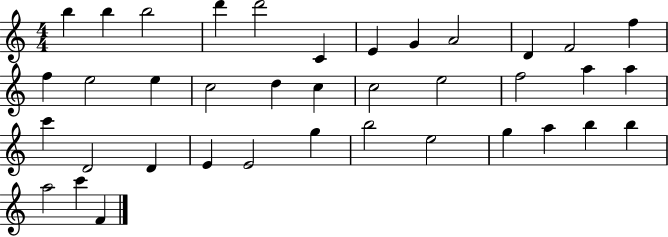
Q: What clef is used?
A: treble